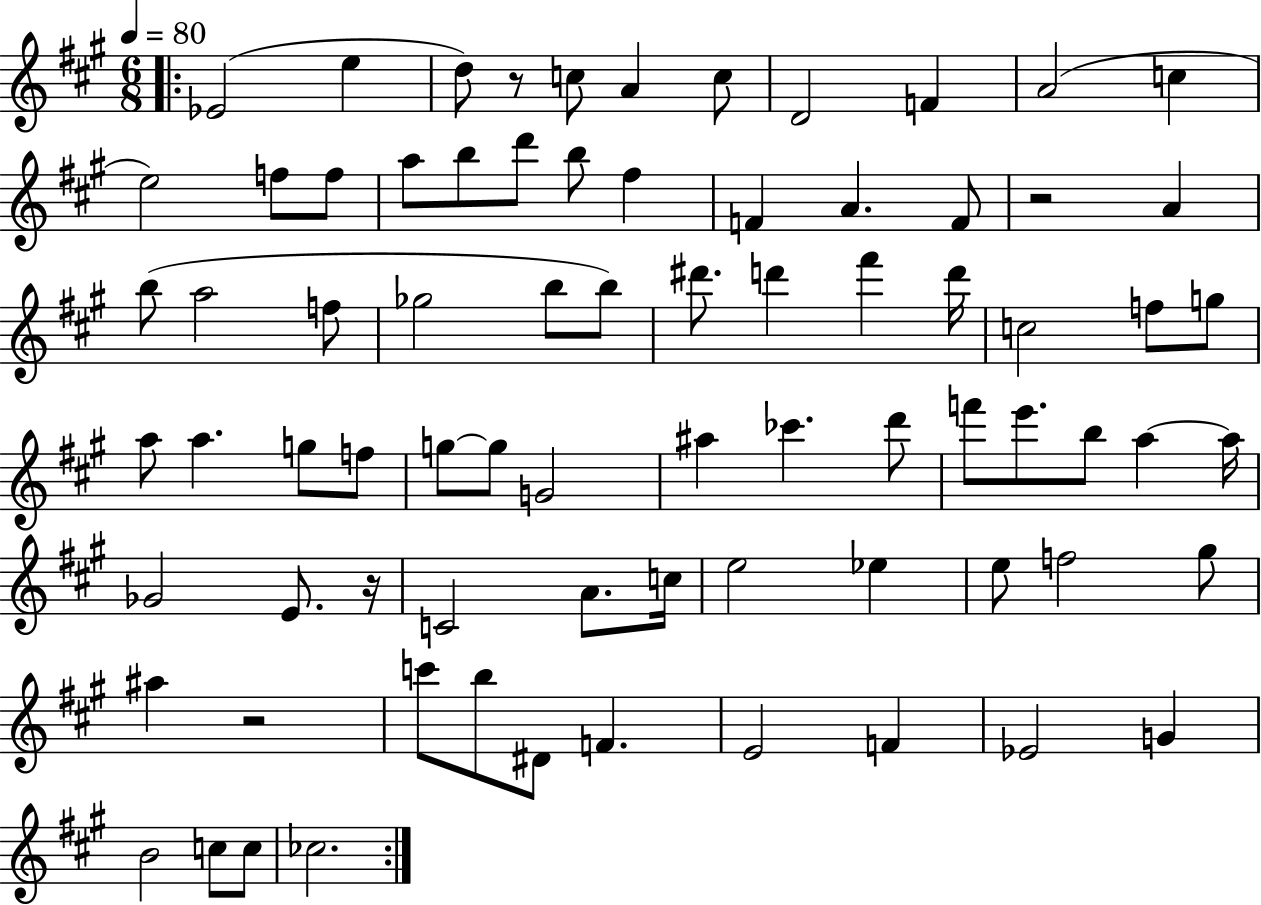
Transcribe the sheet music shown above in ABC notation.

X:1
T:
M:6/8
L:1/8
Q:1/4=80
K:A
|: (_E4 =e2 | d) z =c A2 =c | D4 =F2 | (A4 =c2 |
e4) =f =f | a b d' b f2 | =F2 A3 =F | z4 A2 |
(b a4 =f | _g4 b b) | ^d'3/2 =d'2 f'2 =d'/2 | =c4 =f =g |
a a3 =g =f | =g- =g =G4 | ^a2 _c'3 d' | =f' e'3/2 b a2- a/2 |
_G4 E3/2 z/2 | =C4 A3/2 =c/2 | e4 _e2 | e =f4 g |
^a2 z4 | =c' b ^D =F3 | E4 =F2 | _E4 =G2 |
B4 =c =c | _c6 :|